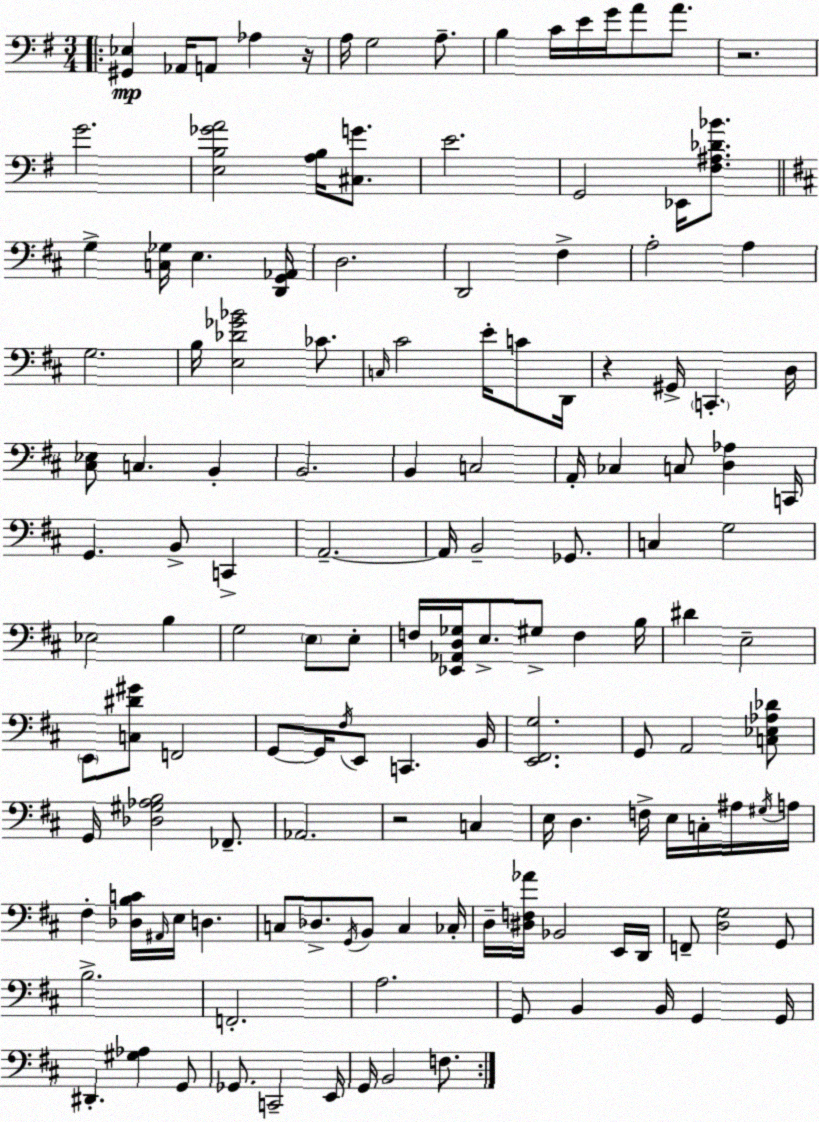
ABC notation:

X:1
T:
M:3/4
L:1/8
K:G clef=bass
|: !mp![^G,,_E,]2 _A,,/2 =A,, _A,2 z/2 | A,/2 G,4 !tenuto!A,3/2 | B,2 C/2 E/2 G/2 A A3/2 | z6 |
G6 | [E,B,_GA]4 [A,B,]/2 [^C,=G]3/2 | E6 | G,,4 _E,,/2 [F,^A,_D_B]3/2 ||
K:D clef=bass
!accent!G,2 [=C,_G,]/2 E,3 [D,,=G,,_A,,]/2 | D,6 | D,,4 !accent!F,2 | .A,4 A,2 |
G,6 | B,/2 [E,_D_G_B]4 _C3/2 | {=C,/2} ^C4 .E/2 =C D,,/2 | z2 !accent!^G,,/2 .=C,,3 D,/2 |
[C,_E,] =C,3 .B,,2 | B,,6 | B,,2 =C,4 | .A,,/2 _C,2 =C, [D,_A,]2 =C,,/2 |
G,,3 !accent!B,, !accent!=C,,2 | !tenuto!A,,6- | A,,/2 !tenuto!B,,4 _G,,3/2 | =C,2 G,4 |
_E,4 B,2 | G,4 E, .E, | =F,/2 [_E,,_A,,D,_G,]/2 !accent!=E,3/2 !accent!^G, =F,2 B,/2 | ^D2 !tenuto!E,4 |
E,, [=C,^D^G] =F,,4 | G,,- G,,/2 {/F,/2} E,, =C,,3 B,,/2 | [E,,F,,G,]6 | G,, A,,4 [=C,_E,_A,_D] |
G,,/2 [_D,^G,_A,B,]4 !tenuto!_F,,3/2 | _A,,6 | z4 =C,2 | E,/2 D,3 !accent!=F,/2 E,/2 .=C,/2 ^A,/2 {/^G,/2} =A,/2 |
.F,2 [_D,B,=C]/2 {^A,,/2} E,/2 =D,3 | =C, !accent!_D,3/2 {/G,,/2} B,, =C,2 ._C,/2 | !tenuto!D,/2 [^D,=F,_A]/2 _B,,4 E,,/2 =D,,/2 | !tenuto!=F,, [D,G,]4 G,, |
!accent!B,6 | .=F,,6 | A,6 | G,, B,,2 B,,/2 G,,2 G,,/2 |
.^D,,3 [^G,_A,]2 =G,, | _G,,3/2 !tenuto!=C,,4 E,,/2 | G,,/2 B,,4 =F,3/2 :|